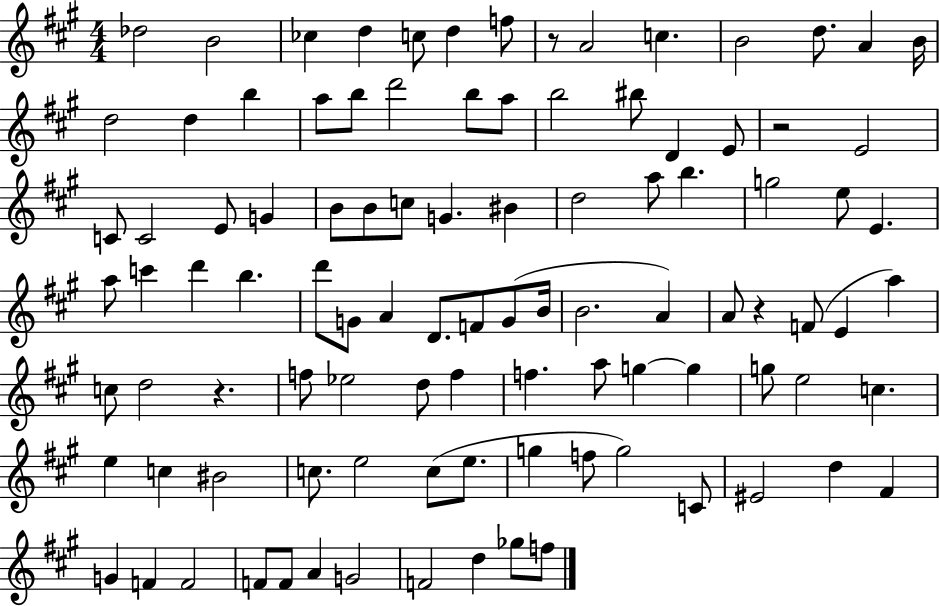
Db5/h B4/h Cb5/q D5/q C5/e D5/q F5/e R/e A4/h C5/q. B4/h D5/e. A4/q B4/s D5/h D5/q B5/q A5/e B5/e D6/h B5/e A5/e B5/h B#5/e D4/q E4/e R/h E4/h C4/e C4/h E4/e G4/q B4/e B4/e C5/e G4/q. B#4/q D5/h A5/e B5/q. G5/h E5/e E4/q. A5/e C6/q D6/q B5/q. D6/e G4/e A4/q D4/e. F4/e G4/e B4/s B4/h. A4/q A4/e R/q F4/e E4/q A5/q C5/e D5/h R/q. F5/e Eb5/h D5/e F5/q F5/q. A5/e G5/q G5/q G5/e E5/h C5/q. E5/q C5/q B#4/h C5/e. E5/h C5/e E5/e. G5/q F5/e G5/h C4/e E#4/h D5/q F#4/q G4/q F4/q F4/h F4/e F4/e A4/q G4/h F4/h D5/q Gb5/e F5/e